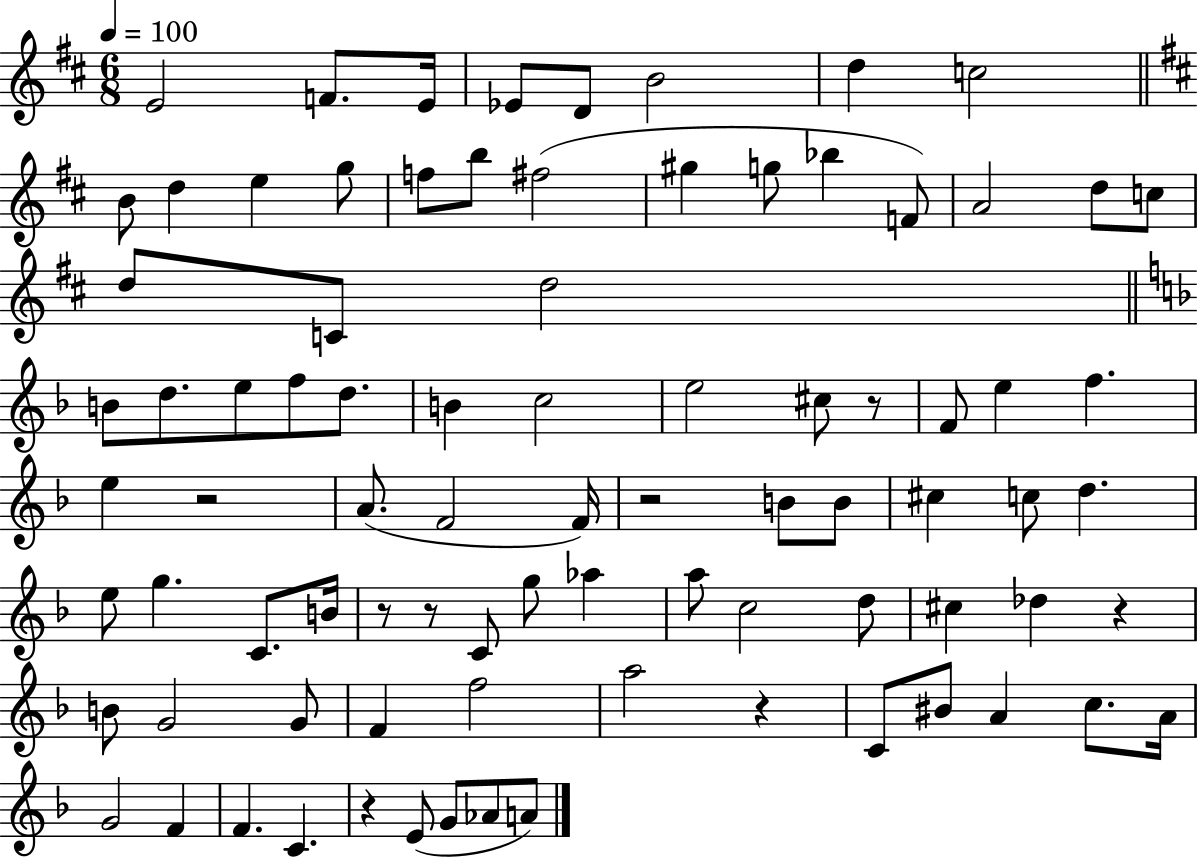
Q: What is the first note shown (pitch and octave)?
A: E4